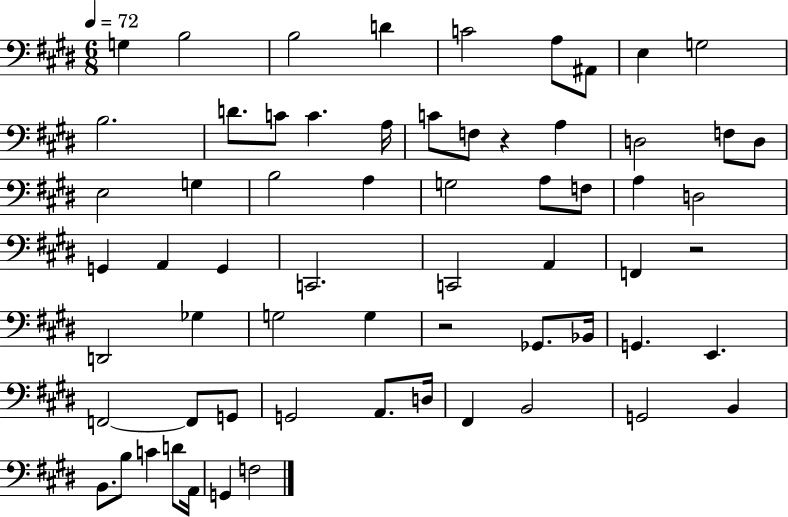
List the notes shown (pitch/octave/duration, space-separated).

G3/q B3/h B3/h D4/q C4/h A3/e A#2/e E3/q G3/h B3/h. D4/e. C4/e C4/q. A3/s C4/e F3/e R/q A3/q D3/h F3/e D3/e E3/h G3/q B3/h A3/q G3/h A3/e F3/e A3/q D3/h G2/q A2/q G2/q C2/h. C2/h A2/q F2/q R/h D2/h Gb3/q G3/h G3/q R/h Gb2/e. Bb2/s G2/q. E2/q. F2/h F2/e G2/e G2/h A2/e. D3/s F#2/q B2/h G2/h B2/q B2/e. B3/e C4/q D4/e A2/s G2/q F3/h